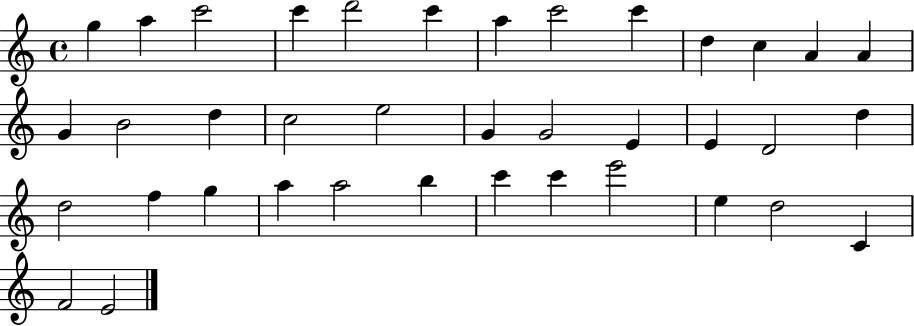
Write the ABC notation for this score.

X:1
T:
M:C
L:1/8
K:C
g2 a2 c'4 | c'2 d'4 c'2 | a2 c'4 c'2 | d2 c2 A2 A2 |
G2 B4 d2 | c4 e4 | G2 G4 E2 | E2 D4 d2 |
d4 f2 g2 | a2 a4 b2 | c'2 c'2 e'4 | e2 d4 C2 |
F4 E4 |]